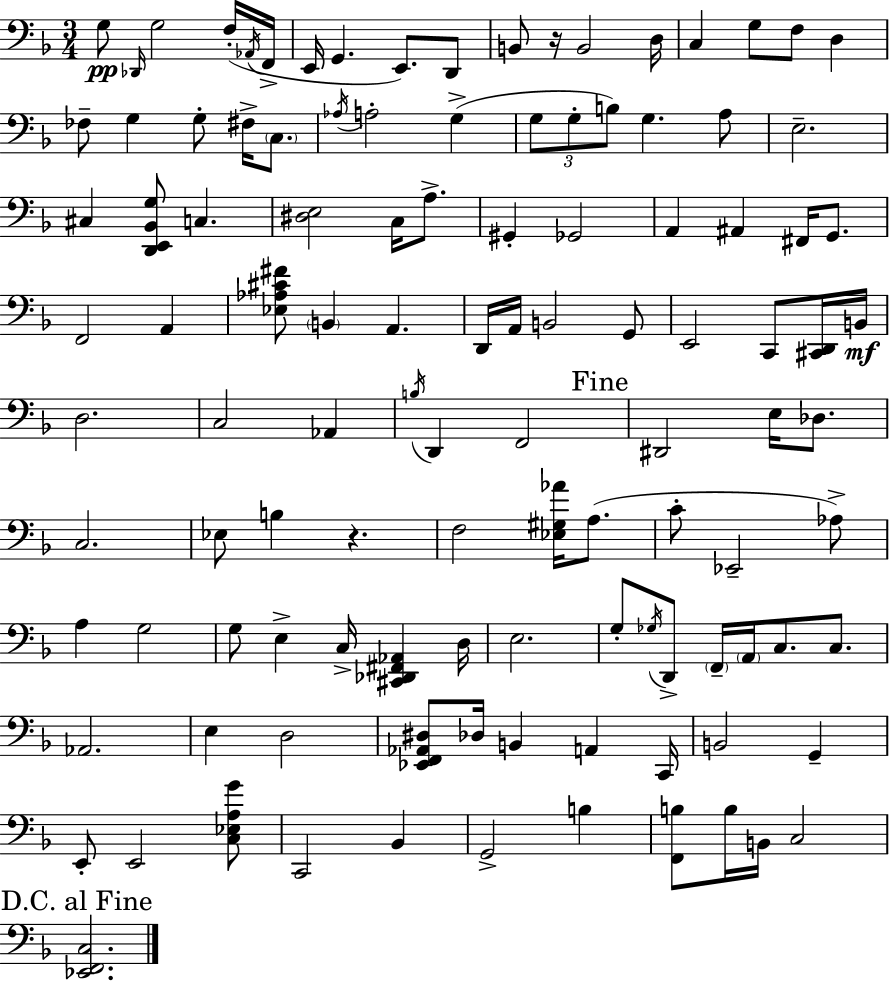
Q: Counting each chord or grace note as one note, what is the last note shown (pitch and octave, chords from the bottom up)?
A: [Eb2,F2,C3]